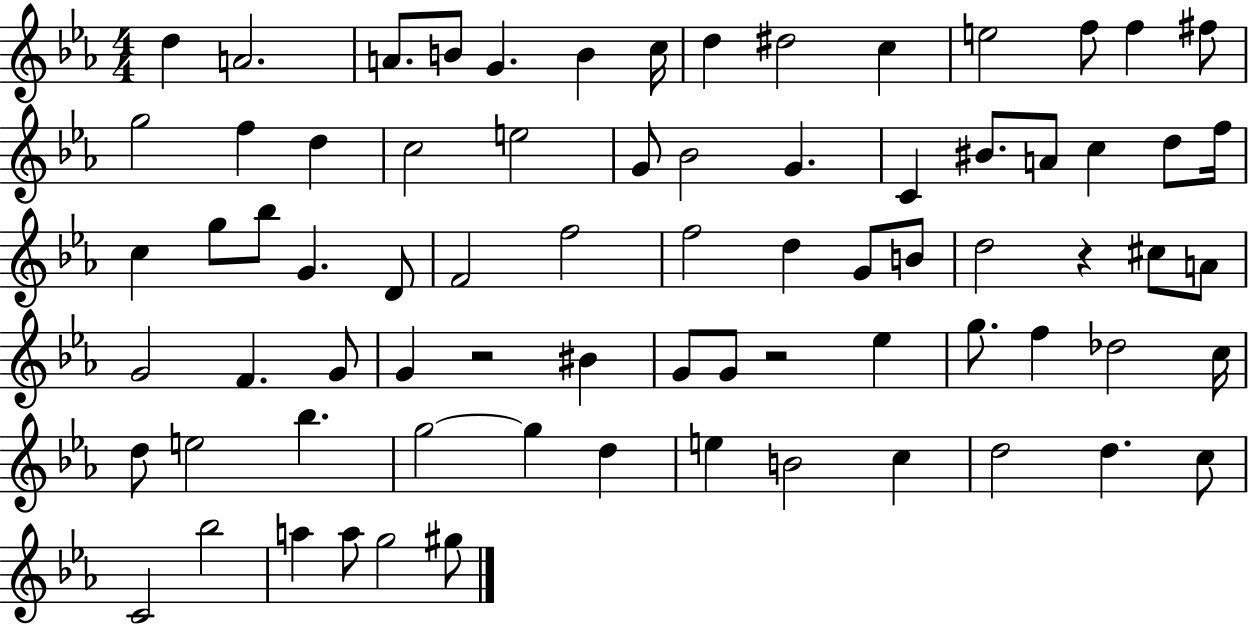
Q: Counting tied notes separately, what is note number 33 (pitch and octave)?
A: D4